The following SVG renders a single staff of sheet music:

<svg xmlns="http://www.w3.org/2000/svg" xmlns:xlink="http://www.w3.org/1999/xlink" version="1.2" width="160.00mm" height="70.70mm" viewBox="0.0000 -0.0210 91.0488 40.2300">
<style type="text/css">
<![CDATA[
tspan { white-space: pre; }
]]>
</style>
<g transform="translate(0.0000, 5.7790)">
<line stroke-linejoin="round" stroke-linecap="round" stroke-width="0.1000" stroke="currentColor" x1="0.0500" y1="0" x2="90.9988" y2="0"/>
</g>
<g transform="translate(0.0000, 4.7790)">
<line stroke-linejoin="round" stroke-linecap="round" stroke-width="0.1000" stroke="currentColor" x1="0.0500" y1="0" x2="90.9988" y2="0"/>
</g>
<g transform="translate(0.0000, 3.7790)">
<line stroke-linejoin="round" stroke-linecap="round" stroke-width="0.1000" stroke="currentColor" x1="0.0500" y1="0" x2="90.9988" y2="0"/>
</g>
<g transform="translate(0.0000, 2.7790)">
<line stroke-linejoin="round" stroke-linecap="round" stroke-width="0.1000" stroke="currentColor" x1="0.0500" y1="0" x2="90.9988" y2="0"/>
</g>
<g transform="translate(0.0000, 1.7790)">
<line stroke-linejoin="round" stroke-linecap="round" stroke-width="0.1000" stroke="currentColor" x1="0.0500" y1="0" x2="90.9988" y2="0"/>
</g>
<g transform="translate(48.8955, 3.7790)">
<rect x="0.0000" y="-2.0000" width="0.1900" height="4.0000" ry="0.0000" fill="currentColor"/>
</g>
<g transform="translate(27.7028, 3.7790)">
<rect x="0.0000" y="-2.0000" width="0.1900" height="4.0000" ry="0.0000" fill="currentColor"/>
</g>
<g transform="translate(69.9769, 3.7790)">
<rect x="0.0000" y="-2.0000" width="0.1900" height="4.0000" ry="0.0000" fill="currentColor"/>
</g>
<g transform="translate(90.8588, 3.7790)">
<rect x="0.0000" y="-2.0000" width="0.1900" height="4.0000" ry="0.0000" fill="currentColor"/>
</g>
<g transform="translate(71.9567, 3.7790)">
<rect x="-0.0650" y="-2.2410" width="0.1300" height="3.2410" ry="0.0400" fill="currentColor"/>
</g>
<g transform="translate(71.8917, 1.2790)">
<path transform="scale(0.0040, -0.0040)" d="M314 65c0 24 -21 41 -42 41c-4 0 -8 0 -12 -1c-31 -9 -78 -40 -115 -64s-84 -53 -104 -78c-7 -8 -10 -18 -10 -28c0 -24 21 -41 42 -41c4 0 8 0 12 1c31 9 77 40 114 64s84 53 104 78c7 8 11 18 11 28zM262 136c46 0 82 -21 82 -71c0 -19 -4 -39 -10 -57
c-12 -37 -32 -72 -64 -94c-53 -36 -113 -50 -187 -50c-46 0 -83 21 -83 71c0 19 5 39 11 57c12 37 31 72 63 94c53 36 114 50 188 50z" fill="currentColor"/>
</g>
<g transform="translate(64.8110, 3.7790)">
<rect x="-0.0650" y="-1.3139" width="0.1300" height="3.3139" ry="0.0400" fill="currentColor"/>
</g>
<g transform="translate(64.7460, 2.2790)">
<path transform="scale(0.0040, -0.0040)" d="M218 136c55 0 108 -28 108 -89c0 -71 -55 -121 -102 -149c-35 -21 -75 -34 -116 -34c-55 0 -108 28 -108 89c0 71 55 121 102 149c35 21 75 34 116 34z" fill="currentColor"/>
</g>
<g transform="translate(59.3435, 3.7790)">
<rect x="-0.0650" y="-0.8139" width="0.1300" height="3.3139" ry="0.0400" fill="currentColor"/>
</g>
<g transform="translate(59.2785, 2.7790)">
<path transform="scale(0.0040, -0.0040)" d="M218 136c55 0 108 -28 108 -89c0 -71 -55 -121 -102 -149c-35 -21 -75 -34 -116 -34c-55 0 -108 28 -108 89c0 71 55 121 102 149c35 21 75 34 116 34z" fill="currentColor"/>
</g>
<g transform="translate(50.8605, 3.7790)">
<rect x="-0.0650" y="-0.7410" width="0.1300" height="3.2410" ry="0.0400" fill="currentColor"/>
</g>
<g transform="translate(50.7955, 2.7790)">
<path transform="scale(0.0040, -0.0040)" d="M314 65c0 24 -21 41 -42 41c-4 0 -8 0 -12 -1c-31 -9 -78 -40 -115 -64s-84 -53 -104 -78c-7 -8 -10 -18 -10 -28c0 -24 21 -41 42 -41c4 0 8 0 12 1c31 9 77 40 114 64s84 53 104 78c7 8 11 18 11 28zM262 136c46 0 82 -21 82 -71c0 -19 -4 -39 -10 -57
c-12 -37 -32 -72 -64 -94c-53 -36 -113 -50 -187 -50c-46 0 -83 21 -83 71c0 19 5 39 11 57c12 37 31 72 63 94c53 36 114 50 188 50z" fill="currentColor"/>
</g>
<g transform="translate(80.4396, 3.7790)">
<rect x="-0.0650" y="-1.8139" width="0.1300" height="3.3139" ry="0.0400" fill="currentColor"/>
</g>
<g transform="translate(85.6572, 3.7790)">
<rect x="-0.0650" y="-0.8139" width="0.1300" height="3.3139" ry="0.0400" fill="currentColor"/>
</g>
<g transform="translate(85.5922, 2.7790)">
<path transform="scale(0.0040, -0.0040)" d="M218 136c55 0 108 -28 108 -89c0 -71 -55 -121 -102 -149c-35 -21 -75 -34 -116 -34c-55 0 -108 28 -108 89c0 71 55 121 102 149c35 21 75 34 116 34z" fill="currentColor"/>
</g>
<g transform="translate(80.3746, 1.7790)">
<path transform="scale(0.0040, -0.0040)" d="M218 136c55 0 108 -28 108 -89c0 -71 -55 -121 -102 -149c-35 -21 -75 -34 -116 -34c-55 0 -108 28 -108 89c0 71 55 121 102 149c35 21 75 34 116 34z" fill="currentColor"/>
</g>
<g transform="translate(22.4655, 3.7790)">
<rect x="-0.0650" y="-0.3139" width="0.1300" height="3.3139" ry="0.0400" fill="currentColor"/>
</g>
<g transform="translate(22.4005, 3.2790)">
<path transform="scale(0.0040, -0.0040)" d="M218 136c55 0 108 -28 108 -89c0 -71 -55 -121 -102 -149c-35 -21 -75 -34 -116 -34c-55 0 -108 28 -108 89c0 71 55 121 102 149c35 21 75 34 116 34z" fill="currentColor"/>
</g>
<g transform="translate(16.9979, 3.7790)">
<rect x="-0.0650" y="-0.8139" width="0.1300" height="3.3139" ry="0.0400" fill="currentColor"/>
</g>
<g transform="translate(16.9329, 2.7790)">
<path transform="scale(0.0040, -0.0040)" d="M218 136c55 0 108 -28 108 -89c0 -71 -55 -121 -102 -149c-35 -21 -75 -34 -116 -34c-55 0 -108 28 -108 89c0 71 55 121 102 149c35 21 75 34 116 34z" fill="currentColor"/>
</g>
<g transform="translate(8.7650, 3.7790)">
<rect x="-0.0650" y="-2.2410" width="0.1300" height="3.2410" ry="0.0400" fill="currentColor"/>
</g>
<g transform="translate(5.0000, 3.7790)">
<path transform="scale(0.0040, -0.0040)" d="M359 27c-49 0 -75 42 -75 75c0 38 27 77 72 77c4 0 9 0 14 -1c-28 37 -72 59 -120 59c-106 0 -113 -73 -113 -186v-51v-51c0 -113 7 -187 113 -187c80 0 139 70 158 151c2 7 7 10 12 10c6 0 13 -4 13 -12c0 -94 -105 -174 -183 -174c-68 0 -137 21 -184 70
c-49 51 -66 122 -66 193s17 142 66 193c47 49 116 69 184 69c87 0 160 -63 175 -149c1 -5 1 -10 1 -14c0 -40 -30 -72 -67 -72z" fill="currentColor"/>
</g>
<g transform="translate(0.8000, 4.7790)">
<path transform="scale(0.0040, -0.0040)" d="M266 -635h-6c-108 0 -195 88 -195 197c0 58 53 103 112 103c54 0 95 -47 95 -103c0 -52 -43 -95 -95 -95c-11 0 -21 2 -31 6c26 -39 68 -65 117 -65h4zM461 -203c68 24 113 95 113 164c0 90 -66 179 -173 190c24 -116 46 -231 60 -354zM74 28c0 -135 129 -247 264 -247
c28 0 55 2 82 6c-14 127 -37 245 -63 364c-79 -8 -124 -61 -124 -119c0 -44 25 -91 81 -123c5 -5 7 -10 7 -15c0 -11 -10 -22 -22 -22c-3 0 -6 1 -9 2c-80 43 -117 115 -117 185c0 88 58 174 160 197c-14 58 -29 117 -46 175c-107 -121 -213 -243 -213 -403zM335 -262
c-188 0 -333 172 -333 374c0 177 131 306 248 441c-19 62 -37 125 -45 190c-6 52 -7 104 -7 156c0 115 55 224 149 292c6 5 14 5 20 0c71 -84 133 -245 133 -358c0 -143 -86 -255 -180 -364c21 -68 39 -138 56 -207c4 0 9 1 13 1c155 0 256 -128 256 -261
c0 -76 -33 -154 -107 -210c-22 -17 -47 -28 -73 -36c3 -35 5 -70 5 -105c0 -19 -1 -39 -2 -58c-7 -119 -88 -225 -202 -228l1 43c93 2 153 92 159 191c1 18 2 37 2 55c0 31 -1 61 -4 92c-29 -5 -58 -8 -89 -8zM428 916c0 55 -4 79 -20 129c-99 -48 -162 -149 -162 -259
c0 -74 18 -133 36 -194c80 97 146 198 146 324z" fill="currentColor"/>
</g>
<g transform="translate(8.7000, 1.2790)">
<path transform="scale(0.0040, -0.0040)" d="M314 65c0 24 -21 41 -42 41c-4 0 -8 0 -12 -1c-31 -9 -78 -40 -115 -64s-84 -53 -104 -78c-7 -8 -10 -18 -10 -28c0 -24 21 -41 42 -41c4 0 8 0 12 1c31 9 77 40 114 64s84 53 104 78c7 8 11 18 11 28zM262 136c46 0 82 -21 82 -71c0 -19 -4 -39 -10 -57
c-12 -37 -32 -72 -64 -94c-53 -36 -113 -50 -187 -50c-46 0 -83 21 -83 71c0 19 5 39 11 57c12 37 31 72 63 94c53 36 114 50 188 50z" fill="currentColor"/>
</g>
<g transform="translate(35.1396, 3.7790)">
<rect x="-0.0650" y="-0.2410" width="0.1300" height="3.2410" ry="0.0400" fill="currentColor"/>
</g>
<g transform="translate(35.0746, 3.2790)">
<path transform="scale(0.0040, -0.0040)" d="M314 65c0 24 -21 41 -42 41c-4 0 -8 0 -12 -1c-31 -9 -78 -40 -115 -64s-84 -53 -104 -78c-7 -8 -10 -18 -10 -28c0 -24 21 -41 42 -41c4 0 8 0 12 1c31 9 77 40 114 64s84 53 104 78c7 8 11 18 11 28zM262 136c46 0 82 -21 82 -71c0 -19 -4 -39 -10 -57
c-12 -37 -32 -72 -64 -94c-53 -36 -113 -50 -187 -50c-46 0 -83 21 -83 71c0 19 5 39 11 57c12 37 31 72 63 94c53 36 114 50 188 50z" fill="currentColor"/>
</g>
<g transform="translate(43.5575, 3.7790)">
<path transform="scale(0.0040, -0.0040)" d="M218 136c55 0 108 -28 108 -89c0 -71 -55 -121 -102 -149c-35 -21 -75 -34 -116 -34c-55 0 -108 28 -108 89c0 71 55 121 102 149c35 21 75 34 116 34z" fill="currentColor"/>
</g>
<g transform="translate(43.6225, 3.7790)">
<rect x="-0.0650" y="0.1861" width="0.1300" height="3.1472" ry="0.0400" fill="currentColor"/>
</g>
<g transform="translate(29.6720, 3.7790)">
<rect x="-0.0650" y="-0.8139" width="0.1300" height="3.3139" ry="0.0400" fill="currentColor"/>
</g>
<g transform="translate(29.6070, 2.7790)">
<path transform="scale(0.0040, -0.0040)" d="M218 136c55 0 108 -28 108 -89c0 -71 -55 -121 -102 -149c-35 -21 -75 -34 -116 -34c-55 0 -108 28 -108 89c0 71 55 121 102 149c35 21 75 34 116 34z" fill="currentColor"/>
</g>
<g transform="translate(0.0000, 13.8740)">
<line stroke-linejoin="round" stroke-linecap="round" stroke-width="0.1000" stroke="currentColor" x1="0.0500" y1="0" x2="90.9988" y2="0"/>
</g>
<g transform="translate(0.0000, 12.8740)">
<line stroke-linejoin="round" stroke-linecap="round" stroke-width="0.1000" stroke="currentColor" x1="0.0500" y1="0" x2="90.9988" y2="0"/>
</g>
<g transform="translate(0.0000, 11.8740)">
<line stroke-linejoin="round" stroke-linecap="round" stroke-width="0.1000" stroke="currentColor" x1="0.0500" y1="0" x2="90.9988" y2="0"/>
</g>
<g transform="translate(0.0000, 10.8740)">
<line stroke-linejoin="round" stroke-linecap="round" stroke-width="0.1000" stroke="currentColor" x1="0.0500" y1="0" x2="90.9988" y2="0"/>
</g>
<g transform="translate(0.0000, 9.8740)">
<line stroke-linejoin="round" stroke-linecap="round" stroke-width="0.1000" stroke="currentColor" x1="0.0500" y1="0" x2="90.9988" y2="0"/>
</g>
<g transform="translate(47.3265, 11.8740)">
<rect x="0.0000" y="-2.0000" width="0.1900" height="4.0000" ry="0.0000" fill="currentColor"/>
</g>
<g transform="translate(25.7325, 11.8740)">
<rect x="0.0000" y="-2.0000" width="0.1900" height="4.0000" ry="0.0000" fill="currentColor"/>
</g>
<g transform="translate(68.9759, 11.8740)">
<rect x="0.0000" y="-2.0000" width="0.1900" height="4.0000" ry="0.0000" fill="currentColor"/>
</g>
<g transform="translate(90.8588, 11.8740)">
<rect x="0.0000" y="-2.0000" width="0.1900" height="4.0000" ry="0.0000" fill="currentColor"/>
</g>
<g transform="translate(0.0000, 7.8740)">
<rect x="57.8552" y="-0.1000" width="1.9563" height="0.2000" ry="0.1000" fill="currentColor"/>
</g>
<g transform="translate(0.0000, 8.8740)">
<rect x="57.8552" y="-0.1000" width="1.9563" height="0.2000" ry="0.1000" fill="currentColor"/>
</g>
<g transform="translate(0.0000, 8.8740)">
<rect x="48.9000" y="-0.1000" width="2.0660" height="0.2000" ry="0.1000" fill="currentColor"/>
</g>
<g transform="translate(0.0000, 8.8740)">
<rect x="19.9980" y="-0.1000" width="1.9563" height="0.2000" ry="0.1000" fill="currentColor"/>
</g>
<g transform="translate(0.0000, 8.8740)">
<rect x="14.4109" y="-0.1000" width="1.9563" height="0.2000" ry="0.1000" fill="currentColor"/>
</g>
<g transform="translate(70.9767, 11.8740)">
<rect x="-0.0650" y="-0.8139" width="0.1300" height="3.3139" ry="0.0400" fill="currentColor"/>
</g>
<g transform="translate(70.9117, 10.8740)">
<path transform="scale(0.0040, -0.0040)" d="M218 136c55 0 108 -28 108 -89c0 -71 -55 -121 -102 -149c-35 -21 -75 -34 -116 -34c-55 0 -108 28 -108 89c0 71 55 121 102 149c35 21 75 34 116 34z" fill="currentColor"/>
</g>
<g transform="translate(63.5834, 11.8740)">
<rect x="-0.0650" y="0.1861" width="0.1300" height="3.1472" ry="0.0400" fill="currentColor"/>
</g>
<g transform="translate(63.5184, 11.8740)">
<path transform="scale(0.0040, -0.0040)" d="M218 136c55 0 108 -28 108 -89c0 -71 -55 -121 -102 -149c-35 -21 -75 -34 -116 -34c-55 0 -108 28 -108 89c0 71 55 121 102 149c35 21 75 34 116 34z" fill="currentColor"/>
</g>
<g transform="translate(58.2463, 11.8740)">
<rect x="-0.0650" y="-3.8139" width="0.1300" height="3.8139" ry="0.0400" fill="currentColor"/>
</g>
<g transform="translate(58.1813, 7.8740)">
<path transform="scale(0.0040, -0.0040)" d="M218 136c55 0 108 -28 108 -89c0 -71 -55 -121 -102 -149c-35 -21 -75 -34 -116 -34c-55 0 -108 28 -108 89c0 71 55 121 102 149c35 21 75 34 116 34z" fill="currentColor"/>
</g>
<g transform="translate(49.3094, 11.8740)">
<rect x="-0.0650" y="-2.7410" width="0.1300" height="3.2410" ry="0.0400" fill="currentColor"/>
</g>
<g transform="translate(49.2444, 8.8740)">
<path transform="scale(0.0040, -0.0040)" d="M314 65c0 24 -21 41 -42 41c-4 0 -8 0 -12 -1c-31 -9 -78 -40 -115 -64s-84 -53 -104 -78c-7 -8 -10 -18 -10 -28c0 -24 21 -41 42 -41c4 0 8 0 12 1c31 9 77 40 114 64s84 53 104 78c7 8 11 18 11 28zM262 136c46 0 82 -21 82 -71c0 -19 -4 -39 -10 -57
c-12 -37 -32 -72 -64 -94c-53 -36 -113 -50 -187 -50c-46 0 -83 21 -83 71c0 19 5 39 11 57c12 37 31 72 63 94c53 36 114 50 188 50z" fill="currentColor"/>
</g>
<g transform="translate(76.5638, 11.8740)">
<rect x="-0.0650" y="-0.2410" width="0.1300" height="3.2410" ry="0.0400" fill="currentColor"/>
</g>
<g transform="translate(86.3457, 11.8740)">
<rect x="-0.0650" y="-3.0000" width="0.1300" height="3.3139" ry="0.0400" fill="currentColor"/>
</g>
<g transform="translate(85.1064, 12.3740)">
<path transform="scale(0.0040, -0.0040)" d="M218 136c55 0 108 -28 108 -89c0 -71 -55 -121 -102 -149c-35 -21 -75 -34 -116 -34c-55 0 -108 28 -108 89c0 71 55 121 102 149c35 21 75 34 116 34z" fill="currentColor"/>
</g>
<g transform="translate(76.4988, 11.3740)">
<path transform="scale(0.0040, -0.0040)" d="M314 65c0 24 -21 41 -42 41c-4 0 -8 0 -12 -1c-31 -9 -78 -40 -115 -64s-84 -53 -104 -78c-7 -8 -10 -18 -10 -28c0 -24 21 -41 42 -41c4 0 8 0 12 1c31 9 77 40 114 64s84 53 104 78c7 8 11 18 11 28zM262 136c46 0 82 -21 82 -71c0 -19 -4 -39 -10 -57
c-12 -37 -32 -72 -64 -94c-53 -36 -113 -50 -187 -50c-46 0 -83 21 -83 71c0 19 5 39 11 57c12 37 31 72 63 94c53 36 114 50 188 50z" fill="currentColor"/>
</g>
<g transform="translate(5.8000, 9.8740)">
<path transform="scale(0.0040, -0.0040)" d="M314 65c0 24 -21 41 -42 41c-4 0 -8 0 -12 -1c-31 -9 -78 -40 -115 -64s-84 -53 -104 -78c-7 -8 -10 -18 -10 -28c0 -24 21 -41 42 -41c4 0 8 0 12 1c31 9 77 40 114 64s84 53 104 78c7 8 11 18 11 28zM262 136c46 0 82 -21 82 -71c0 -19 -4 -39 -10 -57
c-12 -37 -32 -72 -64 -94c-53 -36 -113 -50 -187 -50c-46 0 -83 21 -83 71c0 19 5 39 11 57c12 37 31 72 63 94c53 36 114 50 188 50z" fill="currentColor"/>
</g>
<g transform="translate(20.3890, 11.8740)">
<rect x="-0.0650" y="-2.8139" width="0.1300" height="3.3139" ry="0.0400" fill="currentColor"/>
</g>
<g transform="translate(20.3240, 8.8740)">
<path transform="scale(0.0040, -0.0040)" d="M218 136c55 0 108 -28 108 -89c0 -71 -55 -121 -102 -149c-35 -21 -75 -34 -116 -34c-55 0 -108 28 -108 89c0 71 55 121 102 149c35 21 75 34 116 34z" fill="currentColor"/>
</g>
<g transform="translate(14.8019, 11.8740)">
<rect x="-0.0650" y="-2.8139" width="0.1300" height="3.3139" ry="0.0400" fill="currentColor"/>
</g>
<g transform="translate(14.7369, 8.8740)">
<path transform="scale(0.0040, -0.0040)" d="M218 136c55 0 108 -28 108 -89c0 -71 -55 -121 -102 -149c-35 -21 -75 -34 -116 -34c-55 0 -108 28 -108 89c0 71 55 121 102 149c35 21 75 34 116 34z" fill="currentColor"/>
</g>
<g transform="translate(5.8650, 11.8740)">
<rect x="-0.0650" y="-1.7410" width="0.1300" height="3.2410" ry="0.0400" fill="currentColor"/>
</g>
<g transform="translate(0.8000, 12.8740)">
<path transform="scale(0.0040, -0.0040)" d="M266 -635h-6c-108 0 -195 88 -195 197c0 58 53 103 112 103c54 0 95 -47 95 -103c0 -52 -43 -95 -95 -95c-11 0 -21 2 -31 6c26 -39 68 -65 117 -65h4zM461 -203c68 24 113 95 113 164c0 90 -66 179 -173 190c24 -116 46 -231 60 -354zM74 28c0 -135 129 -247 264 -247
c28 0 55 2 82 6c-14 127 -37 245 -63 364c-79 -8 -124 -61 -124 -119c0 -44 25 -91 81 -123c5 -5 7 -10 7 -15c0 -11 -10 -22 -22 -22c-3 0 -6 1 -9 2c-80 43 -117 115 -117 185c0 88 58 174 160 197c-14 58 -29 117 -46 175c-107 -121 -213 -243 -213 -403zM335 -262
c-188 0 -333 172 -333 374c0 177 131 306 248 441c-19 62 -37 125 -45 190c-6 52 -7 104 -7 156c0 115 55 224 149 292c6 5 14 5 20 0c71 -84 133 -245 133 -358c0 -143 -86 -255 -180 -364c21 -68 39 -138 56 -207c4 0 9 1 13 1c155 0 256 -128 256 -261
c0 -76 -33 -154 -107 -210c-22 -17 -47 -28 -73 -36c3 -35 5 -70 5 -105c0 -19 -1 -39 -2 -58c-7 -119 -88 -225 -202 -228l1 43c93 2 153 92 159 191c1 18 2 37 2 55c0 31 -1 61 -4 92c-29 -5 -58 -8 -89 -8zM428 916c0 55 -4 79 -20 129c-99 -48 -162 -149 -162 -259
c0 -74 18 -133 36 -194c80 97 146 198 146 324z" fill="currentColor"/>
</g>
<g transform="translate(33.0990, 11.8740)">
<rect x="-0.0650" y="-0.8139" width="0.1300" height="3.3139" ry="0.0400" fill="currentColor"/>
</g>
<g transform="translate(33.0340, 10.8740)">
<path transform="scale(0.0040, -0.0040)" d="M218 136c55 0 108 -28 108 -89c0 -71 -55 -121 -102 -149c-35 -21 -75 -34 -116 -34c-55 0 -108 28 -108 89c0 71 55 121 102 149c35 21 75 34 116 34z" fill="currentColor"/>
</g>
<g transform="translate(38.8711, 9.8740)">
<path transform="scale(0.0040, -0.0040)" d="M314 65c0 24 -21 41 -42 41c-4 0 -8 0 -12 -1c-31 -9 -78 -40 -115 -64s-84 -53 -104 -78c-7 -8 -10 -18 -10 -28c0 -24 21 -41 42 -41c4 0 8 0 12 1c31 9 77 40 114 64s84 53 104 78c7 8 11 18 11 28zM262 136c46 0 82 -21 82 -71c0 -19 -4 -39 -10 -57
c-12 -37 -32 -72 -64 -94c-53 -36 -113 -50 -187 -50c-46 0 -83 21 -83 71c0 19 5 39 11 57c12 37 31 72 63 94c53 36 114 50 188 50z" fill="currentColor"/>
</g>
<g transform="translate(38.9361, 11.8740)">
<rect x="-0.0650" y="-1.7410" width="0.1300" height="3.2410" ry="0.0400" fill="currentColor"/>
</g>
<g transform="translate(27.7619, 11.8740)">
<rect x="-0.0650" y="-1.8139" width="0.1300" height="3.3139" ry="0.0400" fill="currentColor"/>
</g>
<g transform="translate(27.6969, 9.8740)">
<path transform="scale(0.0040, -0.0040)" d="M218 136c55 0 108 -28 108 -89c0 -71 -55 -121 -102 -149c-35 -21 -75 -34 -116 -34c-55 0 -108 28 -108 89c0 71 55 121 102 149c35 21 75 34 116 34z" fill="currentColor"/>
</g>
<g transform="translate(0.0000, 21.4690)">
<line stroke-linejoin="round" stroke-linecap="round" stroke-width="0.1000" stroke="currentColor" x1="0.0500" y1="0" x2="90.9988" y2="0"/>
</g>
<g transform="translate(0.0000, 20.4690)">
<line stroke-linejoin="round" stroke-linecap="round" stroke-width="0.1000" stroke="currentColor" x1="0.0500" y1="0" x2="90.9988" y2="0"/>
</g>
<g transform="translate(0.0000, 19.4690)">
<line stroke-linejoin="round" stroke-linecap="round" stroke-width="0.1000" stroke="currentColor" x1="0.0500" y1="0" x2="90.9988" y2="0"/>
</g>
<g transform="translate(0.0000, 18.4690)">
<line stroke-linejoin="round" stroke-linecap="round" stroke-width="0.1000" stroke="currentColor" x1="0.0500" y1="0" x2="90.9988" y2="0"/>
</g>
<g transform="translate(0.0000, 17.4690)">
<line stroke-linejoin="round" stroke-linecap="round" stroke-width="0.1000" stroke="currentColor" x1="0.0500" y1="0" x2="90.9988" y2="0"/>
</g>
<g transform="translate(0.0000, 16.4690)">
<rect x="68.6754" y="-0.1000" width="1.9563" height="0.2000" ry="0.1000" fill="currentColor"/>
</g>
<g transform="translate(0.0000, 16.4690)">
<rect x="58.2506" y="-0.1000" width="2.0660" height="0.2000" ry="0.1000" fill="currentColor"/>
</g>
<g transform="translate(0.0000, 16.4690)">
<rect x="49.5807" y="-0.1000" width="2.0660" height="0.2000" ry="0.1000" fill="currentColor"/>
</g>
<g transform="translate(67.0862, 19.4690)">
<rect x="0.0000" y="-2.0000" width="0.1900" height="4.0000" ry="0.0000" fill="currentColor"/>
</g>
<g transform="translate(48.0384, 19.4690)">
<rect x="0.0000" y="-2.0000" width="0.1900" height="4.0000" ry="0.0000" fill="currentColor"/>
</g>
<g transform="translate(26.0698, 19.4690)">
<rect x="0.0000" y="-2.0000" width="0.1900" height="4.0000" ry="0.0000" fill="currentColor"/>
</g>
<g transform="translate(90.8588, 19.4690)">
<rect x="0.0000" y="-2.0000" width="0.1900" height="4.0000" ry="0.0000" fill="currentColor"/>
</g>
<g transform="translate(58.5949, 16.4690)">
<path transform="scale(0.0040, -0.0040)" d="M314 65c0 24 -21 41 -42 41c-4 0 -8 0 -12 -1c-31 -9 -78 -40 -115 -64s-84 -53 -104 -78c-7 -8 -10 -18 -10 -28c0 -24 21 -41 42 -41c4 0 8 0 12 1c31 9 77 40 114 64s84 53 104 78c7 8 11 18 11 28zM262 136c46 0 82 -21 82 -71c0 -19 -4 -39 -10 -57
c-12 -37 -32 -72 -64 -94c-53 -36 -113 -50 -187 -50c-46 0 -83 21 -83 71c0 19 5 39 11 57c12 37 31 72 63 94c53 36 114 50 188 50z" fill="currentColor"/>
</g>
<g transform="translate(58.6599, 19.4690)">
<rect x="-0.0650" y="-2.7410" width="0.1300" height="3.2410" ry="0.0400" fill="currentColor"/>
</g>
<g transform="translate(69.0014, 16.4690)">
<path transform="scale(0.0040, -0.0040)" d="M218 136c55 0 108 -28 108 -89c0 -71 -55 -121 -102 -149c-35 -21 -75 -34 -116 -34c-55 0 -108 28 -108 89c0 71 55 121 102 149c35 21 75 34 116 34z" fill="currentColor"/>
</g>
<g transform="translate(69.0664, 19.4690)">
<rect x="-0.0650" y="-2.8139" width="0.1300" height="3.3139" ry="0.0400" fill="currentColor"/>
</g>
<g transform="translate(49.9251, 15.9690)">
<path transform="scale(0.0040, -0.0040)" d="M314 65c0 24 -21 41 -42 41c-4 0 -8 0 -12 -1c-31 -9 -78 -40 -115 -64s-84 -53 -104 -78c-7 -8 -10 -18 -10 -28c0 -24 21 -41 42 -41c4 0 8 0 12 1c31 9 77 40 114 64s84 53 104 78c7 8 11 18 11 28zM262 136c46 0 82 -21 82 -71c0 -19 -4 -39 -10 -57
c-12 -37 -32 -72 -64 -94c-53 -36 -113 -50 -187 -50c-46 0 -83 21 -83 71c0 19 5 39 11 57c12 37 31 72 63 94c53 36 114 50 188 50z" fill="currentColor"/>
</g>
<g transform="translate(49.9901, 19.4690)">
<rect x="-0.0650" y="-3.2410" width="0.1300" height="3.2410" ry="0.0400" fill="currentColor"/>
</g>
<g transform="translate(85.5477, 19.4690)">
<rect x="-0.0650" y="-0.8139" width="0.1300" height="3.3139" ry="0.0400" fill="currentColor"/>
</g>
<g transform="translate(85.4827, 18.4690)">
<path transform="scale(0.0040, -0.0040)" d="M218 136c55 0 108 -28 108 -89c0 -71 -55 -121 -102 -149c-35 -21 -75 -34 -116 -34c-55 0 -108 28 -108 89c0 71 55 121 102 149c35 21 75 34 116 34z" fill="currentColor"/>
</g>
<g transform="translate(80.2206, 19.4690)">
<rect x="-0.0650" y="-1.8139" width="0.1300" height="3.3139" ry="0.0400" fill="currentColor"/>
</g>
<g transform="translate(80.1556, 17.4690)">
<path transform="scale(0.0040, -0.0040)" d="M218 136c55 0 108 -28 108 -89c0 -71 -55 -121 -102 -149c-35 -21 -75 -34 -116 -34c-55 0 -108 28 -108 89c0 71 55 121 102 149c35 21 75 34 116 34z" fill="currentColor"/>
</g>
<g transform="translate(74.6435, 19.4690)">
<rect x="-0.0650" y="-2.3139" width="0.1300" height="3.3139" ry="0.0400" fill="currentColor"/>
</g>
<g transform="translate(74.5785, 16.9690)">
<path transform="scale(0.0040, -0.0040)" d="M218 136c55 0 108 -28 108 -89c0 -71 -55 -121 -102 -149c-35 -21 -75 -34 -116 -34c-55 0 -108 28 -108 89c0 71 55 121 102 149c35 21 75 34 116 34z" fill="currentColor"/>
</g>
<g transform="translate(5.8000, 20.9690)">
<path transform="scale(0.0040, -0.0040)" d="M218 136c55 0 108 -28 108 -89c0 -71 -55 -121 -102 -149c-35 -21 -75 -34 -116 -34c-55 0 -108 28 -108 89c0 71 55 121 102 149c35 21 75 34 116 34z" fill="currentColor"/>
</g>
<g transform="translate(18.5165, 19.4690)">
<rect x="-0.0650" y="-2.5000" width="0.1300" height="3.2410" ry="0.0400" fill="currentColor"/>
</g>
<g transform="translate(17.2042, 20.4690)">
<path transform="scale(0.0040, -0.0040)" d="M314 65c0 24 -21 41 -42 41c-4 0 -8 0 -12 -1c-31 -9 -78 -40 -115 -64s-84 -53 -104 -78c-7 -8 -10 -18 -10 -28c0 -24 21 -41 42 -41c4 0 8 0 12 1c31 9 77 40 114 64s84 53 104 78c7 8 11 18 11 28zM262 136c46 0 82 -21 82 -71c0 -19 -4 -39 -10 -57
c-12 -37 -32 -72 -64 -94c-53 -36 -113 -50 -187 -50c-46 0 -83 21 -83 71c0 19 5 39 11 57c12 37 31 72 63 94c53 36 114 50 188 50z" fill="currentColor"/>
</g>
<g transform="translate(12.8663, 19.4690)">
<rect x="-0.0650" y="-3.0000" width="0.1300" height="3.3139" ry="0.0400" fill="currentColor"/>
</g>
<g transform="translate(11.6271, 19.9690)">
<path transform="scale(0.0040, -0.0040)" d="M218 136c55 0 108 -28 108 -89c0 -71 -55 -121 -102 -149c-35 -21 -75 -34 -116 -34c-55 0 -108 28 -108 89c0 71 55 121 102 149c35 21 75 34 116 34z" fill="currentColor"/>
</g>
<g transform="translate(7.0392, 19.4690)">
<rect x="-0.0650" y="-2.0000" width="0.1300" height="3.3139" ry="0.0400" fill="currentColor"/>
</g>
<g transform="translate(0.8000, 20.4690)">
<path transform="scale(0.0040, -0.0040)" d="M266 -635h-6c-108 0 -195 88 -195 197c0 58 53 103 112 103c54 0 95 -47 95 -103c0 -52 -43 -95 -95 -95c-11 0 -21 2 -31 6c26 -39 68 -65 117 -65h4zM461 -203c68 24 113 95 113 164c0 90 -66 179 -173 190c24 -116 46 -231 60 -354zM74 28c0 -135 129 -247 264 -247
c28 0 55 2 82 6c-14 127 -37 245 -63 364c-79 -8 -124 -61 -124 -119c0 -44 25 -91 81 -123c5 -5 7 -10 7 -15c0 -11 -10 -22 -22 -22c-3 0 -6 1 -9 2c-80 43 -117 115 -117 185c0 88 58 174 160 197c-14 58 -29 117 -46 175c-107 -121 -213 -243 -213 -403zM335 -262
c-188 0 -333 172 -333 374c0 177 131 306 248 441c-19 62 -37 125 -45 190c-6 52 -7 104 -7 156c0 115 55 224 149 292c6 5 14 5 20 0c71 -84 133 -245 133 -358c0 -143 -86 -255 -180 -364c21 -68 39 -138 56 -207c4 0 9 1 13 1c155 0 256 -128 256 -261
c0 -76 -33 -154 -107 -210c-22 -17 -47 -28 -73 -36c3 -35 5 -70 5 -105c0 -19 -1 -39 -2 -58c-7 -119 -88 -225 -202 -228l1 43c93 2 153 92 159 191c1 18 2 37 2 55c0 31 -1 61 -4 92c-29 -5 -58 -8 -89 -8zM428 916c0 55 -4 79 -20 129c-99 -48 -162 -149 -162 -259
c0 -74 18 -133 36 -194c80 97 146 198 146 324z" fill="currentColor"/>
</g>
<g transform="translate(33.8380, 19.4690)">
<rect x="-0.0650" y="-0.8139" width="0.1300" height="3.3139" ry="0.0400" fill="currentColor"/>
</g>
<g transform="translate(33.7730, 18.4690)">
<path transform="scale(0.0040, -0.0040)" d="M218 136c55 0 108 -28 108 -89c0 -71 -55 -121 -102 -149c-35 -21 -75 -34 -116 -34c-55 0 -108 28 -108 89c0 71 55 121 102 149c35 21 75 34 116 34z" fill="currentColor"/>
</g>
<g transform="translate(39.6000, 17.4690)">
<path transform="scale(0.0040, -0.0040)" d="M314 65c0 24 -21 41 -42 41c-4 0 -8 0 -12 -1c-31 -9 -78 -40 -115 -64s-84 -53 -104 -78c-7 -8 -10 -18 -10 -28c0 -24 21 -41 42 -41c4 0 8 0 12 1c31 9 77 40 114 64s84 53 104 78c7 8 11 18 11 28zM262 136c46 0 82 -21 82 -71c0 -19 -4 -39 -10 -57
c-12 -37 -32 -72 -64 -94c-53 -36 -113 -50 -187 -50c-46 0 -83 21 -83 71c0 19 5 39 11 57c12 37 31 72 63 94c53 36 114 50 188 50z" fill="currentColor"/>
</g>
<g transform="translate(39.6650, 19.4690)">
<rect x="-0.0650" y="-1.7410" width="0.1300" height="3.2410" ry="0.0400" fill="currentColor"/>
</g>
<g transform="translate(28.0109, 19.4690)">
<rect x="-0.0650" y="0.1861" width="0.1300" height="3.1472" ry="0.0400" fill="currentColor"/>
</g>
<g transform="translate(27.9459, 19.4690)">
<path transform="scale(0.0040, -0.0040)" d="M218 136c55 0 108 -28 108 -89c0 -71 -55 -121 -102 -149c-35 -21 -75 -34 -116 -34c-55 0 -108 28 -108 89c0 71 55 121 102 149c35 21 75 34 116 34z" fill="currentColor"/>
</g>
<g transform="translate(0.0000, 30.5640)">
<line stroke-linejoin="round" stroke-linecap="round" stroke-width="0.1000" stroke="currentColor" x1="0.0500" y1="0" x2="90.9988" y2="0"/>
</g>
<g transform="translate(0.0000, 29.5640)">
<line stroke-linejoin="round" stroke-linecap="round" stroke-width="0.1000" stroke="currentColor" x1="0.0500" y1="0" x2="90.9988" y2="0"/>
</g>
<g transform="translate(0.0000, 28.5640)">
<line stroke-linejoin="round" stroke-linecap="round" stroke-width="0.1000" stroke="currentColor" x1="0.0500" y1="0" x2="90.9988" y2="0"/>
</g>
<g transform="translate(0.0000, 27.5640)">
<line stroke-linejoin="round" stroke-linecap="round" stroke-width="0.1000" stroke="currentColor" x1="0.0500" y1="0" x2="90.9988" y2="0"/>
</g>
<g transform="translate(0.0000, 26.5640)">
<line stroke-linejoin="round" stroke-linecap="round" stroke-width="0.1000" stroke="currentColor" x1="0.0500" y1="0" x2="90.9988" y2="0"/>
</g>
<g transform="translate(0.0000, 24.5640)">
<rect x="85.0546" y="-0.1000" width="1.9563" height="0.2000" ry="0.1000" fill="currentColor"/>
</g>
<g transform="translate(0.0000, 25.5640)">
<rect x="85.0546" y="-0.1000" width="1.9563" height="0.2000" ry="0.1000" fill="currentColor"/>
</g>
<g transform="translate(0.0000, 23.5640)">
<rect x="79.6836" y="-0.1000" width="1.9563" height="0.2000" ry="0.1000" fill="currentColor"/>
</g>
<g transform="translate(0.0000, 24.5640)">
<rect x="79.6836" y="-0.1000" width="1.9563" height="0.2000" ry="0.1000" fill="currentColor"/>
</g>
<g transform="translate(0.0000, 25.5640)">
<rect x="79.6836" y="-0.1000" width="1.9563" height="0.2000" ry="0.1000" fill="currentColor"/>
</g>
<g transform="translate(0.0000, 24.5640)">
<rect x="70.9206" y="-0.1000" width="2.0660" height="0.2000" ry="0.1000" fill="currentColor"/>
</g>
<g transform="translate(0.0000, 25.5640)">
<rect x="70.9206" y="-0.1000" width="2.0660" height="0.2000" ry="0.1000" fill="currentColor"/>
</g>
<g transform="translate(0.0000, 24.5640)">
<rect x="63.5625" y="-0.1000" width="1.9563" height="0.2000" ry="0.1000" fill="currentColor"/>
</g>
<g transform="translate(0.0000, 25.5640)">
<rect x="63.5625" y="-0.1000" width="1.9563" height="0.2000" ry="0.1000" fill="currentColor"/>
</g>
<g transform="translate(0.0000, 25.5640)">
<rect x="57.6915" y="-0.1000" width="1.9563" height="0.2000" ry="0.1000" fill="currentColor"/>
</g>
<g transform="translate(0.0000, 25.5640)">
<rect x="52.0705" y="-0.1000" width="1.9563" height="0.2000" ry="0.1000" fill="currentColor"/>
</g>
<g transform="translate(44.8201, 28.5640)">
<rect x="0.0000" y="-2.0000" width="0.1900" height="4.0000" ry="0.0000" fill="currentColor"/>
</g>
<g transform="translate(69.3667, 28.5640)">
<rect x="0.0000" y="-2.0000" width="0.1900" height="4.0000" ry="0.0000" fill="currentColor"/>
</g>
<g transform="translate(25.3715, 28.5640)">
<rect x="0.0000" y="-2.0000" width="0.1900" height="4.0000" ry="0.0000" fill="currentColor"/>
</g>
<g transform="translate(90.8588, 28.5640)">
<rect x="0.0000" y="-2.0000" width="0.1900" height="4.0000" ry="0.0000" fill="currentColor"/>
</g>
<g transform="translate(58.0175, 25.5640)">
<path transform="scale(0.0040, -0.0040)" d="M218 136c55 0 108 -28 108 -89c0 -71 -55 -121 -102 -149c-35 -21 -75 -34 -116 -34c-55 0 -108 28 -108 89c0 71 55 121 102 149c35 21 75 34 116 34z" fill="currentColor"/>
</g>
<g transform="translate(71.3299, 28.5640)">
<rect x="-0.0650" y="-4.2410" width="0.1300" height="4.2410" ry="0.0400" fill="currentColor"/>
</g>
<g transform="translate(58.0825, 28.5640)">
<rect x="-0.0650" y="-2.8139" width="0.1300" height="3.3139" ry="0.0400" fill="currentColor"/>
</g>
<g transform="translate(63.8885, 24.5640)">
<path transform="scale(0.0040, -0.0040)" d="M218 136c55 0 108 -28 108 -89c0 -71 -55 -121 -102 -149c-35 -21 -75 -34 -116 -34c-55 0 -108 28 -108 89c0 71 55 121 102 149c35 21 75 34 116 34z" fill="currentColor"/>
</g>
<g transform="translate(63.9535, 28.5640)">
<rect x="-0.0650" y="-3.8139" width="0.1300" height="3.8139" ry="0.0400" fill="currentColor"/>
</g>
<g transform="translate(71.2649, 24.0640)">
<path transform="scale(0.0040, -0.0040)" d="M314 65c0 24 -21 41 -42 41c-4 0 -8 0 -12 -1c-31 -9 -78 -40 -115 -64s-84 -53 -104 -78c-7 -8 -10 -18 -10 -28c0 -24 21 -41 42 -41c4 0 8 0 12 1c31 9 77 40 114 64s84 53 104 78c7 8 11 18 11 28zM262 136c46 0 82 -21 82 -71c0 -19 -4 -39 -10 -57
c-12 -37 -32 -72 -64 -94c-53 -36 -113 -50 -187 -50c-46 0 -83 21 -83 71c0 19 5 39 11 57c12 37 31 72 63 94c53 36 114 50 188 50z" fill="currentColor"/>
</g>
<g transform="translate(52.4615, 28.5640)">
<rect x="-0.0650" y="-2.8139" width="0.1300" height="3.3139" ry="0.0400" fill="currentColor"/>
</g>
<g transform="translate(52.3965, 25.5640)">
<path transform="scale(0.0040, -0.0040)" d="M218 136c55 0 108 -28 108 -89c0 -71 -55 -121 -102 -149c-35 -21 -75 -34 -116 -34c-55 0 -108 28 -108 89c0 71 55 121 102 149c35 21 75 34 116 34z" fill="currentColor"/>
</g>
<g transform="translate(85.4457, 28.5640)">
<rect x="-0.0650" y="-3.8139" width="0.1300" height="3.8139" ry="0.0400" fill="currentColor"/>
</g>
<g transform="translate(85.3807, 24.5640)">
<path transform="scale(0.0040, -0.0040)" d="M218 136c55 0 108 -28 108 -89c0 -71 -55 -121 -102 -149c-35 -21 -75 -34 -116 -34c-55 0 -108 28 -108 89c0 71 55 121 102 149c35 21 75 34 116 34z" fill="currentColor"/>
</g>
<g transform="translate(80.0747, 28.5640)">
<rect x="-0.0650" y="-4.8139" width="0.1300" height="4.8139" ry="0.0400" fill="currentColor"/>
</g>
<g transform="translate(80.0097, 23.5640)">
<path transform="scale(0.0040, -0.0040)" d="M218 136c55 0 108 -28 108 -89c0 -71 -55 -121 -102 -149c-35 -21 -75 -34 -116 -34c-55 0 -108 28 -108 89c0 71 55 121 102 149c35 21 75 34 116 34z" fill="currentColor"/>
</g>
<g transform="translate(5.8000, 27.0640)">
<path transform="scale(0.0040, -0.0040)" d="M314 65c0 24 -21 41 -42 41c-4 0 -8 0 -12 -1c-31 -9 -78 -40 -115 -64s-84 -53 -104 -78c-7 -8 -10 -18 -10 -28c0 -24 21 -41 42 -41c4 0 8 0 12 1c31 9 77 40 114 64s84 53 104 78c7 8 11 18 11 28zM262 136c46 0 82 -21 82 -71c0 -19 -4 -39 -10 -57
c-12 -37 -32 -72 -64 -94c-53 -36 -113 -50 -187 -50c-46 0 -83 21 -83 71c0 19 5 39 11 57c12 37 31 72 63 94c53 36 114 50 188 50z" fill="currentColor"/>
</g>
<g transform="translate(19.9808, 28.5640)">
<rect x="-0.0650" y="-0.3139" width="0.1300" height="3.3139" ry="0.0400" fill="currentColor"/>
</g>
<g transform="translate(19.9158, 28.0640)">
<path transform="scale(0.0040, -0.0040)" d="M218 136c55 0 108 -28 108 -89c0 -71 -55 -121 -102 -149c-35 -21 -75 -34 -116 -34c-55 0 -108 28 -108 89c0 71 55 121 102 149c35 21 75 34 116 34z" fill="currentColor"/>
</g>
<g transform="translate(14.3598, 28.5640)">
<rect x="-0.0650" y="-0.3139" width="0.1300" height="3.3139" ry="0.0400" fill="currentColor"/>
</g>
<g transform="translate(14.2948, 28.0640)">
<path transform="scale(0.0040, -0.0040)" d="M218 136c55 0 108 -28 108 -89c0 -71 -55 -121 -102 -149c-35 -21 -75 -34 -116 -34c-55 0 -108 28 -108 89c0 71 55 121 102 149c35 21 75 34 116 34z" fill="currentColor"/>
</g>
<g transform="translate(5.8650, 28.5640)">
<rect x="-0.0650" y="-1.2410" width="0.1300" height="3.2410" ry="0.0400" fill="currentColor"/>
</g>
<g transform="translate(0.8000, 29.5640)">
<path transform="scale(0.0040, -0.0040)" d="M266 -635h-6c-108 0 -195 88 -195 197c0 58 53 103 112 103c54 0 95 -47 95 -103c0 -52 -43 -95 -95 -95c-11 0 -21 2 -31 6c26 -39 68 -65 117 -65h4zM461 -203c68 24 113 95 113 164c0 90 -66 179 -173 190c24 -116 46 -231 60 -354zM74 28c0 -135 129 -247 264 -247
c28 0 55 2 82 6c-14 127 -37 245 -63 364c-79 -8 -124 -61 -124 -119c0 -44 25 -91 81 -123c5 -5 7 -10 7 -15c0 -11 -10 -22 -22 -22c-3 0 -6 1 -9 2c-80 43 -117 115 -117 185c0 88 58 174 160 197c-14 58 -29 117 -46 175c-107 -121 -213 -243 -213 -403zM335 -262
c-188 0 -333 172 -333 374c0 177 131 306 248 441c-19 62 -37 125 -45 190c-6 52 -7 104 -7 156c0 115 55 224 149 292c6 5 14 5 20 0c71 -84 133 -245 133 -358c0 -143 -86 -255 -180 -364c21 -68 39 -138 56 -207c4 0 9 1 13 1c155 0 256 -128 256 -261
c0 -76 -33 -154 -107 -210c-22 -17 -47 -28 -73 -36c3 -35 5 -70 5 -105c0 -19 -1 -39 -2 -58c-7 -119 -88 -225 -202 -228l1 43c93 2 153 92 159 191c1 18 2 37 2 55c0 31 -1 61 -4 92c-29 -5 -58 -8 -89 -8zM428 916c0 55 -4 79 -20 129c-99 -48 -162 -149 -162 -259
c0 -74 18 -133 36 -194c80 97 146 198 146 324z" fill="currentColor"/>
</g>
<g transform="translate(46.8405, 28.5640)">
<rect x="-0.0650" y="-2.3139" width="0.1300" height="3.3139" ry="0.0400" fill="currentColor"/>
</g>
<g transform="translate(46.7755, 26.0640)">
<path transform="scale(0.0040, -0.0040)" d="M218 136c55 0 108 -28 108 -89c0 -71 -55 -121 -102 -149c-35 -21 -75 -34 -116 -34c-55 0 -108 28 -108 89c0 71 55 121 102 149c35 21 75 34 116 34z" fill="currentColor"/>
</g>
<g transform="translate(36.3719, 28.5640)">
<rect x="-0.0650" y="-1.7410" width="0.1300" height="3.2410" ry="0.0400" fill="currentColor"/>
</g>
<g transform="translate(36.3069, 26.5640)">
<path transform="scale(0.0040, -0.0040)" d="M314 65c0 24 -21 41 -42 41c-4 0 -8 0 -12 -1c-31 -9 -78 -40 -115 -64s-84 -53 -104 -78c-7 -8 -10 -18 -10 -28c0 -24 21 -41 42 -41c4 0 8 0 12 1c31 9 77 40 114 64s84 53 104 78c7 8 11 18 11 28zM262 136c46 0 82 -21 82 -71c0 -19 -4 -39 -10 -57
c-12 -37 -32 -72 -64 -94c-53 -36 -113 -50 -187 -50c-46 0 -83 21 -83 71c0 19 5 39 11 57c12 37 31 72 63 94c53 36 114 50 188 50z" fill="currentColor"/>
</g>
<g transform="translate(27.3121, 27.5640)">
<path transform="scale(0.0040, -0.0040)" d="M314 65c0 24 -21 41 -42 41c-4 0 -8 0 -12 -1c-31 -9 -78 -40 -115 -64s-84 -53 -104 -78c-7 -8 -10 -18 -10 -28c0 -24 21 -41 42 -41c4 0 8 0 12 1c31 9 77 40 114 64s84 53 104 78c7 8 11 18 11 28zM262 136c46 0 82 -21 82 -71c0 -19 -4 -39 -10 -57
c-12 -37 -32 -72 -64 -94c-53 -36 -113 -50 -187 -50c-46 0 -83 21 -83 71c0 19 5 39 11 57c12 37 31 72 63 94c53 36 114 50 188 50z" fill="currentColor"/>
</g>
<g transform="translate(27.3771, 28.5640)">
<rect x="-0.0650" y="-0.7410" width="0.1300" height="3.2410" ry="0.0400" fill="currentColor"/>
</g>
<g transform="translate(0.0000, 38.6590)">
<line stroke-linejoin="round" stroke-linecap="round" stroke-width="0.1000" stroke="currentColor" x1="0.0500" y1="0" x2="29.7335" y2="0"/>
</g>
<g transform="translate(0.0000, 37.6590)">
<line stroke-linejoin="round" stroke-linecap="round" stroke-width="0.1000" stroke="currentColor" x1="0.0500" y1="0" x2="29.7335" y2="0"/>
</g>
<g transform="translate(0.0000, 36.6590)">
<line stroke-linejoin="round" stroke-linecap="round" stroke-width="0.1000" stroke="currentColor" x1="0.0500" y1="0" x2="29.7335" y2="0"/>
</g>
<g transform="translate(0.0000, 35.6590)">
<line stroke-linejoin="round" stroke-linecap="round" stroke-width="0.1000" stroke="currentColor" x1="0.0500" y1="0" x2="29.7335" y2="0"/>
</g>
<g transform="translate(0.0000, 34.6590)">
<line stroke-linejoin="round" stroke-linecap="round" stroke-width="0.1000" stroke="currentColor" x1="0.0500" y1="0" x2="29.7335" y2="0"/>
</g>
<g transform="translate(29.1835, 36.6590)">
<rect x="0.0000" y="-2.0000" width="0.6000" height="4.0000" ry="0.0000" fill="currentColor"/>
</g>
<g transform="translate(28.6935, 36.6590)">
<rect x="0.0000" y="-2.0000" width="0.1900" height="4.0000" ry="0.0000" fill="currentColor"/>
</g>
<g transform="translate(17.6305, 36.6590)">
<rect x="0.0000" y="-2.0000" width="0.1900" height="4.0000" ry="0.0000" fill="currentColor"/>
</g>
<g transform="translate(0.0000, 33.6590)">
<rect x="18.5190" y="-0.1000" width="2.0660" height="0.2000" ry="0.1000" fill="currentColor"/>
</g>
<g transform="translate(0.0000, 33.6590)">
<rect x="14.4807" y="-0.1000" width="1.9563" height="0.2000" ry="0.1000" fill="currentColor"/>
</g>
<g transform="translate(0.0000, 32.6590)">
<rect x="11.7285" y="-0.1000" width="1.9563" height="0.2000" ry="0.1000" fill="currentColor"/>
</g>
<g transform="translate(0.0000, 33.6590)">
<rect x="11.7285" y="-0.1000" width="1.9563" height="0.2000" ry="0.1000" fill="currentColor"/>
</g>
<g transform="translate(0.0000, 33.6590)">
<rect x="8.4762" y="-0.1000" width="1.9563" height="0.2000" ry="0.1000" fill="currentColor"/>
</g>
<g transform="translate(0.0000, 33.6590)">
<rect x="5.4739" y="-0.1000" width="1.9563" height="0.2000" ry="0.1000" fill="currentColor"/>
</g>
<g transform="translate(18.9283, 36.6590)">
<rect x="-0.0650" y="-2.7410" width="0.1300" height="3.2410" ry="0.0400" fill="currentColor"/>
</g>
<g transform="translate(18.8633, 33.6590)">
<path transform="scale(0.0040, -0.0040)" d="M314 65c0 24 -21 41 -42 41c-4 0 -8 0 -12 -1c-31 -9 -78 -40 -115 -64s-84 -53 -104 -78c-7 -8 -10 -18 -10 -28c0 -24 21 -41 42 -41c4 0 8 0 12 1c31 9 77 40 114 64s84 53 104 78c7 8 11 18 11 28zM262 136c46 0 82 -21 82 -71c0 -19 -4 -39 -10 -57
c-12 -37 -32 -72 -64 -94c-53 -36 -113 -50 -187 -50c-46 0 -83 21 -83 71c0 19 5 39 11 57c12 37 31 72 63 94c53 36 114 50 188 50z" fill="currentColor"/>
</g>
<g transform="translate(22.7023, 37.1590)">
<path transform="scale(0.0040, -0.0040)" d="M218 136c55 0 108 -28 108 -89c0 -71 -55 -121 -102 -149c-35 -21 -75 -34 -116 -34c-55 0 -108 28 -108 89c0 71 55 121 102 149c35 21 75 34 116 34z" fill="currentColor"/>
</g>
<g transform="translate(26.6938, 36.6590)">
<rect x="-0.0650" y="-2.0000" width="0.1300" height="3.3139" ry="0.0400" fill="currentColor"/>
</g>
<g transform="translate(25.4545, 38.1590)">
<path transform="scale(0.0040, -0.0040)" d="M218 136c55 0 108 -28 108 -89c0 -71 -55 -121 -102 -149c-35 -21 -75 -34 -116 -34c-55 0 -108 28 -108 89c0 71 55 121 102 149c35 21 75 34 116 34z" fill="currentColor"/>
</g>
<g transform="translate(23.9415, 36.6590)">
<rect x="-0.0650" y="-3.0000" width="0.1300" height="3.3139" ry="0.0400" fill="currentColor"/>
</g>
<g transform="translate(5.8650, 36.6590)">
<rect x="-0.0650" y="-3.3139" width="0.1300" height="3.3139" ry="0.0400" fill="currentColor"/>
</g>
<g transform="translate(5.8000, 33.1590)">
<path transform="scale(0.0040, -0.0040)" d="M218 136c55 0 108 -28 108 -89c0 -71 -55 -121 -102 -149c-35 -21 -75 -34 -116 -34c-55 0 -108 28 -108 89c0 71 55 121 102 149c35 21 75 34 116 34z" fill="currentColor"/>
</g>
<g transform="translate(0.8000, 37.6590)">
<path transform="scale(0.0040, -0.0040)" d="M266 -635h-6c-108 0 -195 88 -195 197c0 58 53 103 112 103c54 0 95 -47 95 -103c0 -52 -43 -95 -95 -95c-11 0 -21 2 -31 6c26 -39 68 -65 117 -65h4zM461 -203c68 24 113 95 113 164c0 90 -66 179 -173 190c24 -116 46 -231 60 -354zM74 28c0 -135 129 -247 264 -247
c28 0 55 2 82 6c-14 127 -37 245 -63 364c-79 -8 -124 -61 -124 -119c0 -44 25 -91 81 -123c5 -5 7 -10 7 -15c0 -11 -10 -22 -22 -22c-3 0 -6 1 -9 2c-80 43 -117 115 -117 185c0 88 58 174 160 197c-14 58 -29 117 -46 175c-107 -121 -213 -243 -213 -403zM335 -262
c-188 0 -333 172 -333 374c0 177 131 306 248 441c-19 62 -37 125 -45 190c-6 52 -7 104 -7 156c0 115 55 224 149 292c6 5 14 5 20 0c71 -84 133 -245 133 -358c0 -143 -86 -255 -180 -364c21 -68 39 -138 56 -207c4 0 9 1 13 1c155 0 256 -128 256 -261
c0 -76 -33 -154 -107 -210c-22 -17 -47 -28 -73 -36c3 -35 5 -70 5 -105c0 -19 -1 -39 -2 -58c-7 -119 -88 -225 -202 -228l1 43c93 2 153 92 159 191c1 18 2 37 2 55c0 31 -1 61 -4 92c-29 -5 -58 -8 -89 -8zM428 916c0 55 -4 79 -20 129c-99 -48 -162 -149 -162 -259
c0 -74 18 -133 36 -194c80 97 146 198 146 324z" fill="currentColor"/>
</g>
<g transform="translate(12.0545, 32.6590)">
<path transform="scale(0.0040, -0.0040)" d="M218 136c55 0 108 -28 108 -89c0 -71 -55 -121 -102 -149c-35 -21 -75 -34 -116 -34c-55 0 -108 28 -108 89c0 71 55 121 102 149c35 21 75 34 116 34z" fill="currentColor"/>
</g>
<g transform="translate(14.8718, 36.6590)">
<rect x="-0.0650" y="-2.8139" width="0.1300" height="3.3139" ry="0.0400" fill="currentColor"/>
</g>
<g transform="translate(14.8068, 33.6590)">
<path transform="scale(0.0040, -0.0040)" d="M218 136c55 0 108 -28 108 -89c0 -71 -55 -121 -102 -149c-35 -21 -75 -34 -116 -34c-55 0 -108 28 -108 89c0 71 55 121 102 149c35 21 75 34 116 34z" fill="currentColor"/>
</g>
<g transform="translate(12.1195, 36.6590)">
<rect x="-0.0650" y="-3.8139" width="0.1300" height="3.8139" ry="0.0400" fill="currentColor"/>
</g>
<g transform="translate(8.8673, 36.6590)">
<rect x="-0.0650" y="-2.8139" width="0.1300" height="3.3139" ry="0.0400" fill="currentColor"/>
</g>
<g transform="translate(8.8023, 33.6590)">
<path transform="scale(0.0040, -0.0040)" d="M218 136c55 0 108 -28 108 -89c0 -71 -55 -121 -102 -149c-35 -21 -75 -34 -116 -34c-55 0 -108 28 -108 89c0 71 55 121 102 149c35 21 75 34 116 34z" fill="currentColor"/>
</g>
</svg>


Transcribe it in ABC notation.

X:1
T:
M:C
L:1/8
K:C
g4 d2 c2 | d2 c4 B2 | d4 d2 e2 | g4 f2 d2 |
f4 a2 a2 | f2 d2 f4 | a4 c'2 B2 | d2 c4 A2 |
F2 A2 G4 | B2 d2 f4 | b4 a4 | a2 g2 f2 d2 |
e4 c2 c2 | d4 f4 | g2 a2 a2 c'2 | d'4 e'2 c'2 |
b2 a2 c'2 a2 | a4 A2 F2 |]